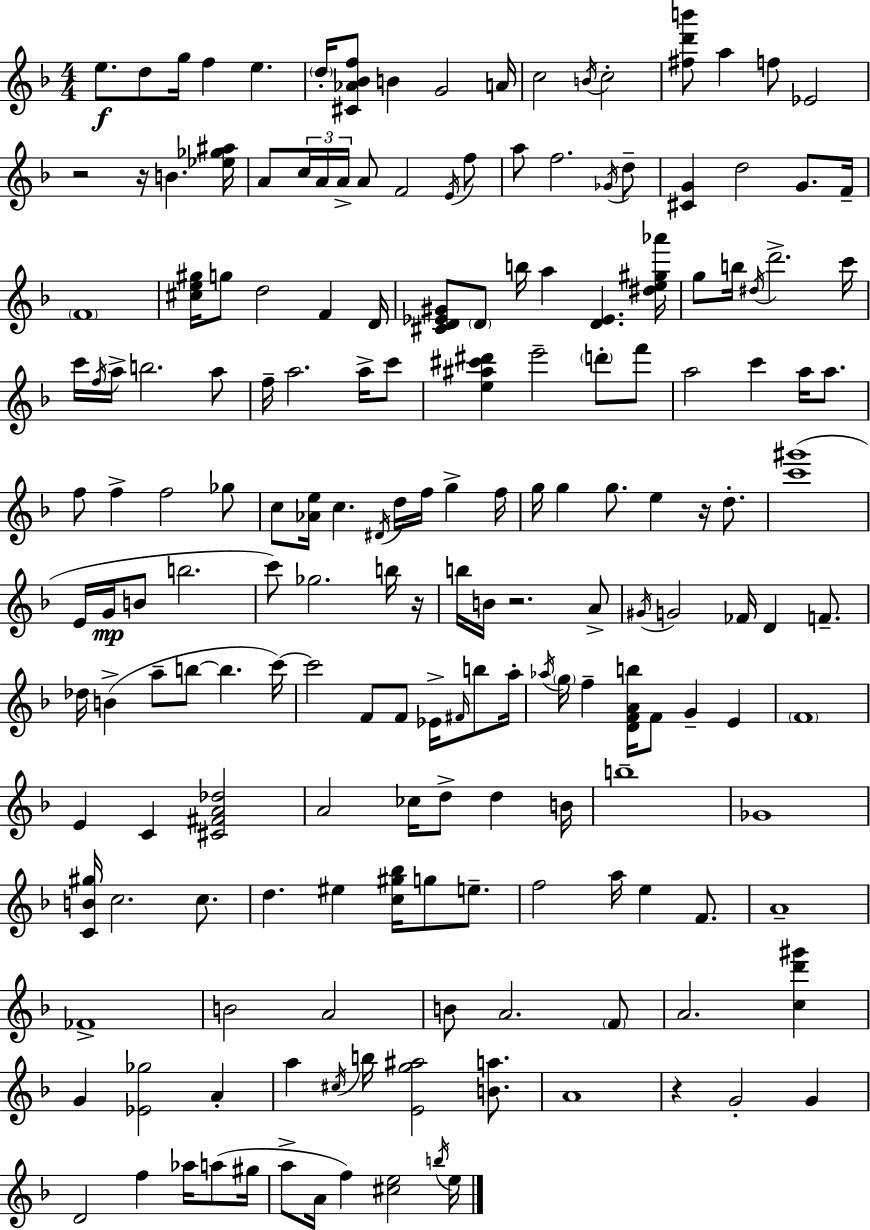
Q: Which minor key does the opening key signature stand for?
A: D minor